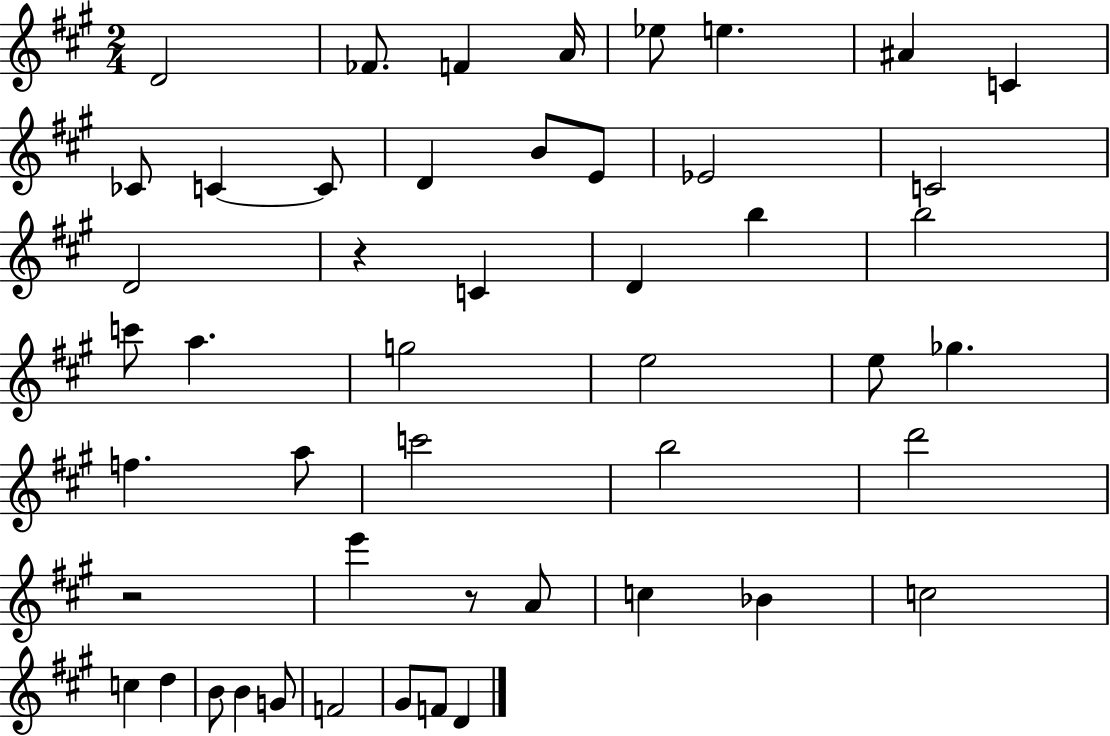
{
  \clef treble
  \numericTimeSignature
  \time 2/4
  \key a \major
  d'2 | fes'8. f'4 a'16 | ees''8 e''4. | ais'4 c'4 | \break ces'8 c'4~ c'8 | d'4 b'8 e'8 | ees'2 | c'2 | \break d'2 | r4 c'4 | d'4 b''4 | b''2 | \break c'''8 a''4. | g''2 | e''2 | e''8 ges''4. | \break f''4. a''8 | c'''2 | b''2 | d'''2 | \break r2 | e'''4 r8 a'8 | c''4 bes'4 | c''2 | \break c''4 d''4 | b'8 b'4 g'8 | f'2 | gis'8 f'8 d'4 | \break \bar "|."
}